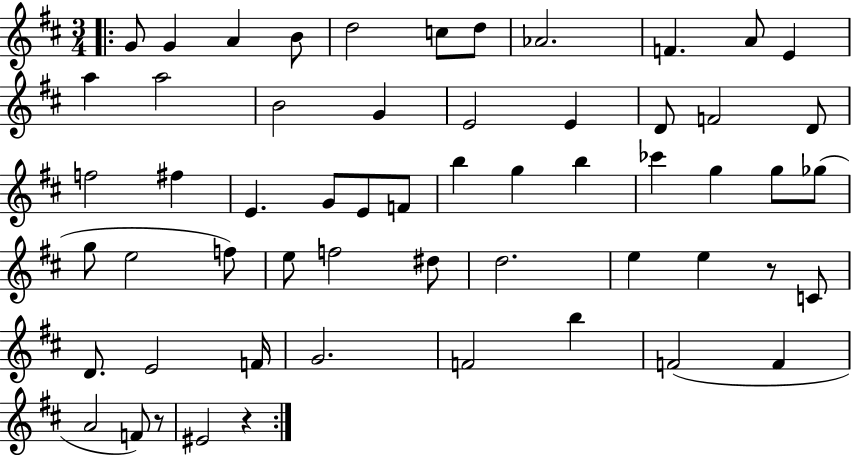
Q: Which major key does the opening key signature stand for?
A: D major